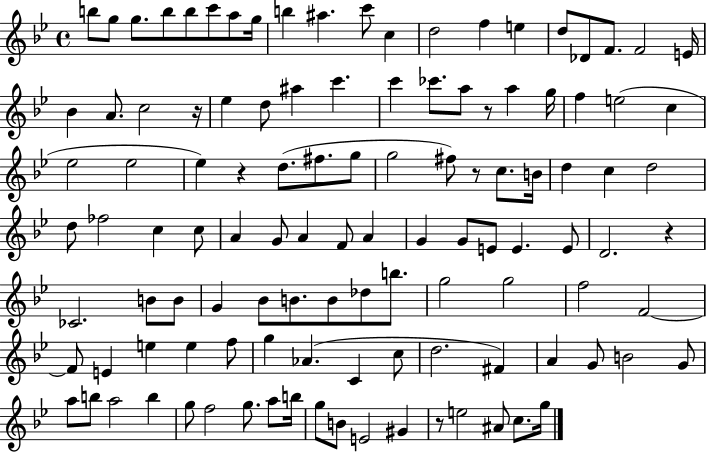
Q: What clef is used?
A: treble